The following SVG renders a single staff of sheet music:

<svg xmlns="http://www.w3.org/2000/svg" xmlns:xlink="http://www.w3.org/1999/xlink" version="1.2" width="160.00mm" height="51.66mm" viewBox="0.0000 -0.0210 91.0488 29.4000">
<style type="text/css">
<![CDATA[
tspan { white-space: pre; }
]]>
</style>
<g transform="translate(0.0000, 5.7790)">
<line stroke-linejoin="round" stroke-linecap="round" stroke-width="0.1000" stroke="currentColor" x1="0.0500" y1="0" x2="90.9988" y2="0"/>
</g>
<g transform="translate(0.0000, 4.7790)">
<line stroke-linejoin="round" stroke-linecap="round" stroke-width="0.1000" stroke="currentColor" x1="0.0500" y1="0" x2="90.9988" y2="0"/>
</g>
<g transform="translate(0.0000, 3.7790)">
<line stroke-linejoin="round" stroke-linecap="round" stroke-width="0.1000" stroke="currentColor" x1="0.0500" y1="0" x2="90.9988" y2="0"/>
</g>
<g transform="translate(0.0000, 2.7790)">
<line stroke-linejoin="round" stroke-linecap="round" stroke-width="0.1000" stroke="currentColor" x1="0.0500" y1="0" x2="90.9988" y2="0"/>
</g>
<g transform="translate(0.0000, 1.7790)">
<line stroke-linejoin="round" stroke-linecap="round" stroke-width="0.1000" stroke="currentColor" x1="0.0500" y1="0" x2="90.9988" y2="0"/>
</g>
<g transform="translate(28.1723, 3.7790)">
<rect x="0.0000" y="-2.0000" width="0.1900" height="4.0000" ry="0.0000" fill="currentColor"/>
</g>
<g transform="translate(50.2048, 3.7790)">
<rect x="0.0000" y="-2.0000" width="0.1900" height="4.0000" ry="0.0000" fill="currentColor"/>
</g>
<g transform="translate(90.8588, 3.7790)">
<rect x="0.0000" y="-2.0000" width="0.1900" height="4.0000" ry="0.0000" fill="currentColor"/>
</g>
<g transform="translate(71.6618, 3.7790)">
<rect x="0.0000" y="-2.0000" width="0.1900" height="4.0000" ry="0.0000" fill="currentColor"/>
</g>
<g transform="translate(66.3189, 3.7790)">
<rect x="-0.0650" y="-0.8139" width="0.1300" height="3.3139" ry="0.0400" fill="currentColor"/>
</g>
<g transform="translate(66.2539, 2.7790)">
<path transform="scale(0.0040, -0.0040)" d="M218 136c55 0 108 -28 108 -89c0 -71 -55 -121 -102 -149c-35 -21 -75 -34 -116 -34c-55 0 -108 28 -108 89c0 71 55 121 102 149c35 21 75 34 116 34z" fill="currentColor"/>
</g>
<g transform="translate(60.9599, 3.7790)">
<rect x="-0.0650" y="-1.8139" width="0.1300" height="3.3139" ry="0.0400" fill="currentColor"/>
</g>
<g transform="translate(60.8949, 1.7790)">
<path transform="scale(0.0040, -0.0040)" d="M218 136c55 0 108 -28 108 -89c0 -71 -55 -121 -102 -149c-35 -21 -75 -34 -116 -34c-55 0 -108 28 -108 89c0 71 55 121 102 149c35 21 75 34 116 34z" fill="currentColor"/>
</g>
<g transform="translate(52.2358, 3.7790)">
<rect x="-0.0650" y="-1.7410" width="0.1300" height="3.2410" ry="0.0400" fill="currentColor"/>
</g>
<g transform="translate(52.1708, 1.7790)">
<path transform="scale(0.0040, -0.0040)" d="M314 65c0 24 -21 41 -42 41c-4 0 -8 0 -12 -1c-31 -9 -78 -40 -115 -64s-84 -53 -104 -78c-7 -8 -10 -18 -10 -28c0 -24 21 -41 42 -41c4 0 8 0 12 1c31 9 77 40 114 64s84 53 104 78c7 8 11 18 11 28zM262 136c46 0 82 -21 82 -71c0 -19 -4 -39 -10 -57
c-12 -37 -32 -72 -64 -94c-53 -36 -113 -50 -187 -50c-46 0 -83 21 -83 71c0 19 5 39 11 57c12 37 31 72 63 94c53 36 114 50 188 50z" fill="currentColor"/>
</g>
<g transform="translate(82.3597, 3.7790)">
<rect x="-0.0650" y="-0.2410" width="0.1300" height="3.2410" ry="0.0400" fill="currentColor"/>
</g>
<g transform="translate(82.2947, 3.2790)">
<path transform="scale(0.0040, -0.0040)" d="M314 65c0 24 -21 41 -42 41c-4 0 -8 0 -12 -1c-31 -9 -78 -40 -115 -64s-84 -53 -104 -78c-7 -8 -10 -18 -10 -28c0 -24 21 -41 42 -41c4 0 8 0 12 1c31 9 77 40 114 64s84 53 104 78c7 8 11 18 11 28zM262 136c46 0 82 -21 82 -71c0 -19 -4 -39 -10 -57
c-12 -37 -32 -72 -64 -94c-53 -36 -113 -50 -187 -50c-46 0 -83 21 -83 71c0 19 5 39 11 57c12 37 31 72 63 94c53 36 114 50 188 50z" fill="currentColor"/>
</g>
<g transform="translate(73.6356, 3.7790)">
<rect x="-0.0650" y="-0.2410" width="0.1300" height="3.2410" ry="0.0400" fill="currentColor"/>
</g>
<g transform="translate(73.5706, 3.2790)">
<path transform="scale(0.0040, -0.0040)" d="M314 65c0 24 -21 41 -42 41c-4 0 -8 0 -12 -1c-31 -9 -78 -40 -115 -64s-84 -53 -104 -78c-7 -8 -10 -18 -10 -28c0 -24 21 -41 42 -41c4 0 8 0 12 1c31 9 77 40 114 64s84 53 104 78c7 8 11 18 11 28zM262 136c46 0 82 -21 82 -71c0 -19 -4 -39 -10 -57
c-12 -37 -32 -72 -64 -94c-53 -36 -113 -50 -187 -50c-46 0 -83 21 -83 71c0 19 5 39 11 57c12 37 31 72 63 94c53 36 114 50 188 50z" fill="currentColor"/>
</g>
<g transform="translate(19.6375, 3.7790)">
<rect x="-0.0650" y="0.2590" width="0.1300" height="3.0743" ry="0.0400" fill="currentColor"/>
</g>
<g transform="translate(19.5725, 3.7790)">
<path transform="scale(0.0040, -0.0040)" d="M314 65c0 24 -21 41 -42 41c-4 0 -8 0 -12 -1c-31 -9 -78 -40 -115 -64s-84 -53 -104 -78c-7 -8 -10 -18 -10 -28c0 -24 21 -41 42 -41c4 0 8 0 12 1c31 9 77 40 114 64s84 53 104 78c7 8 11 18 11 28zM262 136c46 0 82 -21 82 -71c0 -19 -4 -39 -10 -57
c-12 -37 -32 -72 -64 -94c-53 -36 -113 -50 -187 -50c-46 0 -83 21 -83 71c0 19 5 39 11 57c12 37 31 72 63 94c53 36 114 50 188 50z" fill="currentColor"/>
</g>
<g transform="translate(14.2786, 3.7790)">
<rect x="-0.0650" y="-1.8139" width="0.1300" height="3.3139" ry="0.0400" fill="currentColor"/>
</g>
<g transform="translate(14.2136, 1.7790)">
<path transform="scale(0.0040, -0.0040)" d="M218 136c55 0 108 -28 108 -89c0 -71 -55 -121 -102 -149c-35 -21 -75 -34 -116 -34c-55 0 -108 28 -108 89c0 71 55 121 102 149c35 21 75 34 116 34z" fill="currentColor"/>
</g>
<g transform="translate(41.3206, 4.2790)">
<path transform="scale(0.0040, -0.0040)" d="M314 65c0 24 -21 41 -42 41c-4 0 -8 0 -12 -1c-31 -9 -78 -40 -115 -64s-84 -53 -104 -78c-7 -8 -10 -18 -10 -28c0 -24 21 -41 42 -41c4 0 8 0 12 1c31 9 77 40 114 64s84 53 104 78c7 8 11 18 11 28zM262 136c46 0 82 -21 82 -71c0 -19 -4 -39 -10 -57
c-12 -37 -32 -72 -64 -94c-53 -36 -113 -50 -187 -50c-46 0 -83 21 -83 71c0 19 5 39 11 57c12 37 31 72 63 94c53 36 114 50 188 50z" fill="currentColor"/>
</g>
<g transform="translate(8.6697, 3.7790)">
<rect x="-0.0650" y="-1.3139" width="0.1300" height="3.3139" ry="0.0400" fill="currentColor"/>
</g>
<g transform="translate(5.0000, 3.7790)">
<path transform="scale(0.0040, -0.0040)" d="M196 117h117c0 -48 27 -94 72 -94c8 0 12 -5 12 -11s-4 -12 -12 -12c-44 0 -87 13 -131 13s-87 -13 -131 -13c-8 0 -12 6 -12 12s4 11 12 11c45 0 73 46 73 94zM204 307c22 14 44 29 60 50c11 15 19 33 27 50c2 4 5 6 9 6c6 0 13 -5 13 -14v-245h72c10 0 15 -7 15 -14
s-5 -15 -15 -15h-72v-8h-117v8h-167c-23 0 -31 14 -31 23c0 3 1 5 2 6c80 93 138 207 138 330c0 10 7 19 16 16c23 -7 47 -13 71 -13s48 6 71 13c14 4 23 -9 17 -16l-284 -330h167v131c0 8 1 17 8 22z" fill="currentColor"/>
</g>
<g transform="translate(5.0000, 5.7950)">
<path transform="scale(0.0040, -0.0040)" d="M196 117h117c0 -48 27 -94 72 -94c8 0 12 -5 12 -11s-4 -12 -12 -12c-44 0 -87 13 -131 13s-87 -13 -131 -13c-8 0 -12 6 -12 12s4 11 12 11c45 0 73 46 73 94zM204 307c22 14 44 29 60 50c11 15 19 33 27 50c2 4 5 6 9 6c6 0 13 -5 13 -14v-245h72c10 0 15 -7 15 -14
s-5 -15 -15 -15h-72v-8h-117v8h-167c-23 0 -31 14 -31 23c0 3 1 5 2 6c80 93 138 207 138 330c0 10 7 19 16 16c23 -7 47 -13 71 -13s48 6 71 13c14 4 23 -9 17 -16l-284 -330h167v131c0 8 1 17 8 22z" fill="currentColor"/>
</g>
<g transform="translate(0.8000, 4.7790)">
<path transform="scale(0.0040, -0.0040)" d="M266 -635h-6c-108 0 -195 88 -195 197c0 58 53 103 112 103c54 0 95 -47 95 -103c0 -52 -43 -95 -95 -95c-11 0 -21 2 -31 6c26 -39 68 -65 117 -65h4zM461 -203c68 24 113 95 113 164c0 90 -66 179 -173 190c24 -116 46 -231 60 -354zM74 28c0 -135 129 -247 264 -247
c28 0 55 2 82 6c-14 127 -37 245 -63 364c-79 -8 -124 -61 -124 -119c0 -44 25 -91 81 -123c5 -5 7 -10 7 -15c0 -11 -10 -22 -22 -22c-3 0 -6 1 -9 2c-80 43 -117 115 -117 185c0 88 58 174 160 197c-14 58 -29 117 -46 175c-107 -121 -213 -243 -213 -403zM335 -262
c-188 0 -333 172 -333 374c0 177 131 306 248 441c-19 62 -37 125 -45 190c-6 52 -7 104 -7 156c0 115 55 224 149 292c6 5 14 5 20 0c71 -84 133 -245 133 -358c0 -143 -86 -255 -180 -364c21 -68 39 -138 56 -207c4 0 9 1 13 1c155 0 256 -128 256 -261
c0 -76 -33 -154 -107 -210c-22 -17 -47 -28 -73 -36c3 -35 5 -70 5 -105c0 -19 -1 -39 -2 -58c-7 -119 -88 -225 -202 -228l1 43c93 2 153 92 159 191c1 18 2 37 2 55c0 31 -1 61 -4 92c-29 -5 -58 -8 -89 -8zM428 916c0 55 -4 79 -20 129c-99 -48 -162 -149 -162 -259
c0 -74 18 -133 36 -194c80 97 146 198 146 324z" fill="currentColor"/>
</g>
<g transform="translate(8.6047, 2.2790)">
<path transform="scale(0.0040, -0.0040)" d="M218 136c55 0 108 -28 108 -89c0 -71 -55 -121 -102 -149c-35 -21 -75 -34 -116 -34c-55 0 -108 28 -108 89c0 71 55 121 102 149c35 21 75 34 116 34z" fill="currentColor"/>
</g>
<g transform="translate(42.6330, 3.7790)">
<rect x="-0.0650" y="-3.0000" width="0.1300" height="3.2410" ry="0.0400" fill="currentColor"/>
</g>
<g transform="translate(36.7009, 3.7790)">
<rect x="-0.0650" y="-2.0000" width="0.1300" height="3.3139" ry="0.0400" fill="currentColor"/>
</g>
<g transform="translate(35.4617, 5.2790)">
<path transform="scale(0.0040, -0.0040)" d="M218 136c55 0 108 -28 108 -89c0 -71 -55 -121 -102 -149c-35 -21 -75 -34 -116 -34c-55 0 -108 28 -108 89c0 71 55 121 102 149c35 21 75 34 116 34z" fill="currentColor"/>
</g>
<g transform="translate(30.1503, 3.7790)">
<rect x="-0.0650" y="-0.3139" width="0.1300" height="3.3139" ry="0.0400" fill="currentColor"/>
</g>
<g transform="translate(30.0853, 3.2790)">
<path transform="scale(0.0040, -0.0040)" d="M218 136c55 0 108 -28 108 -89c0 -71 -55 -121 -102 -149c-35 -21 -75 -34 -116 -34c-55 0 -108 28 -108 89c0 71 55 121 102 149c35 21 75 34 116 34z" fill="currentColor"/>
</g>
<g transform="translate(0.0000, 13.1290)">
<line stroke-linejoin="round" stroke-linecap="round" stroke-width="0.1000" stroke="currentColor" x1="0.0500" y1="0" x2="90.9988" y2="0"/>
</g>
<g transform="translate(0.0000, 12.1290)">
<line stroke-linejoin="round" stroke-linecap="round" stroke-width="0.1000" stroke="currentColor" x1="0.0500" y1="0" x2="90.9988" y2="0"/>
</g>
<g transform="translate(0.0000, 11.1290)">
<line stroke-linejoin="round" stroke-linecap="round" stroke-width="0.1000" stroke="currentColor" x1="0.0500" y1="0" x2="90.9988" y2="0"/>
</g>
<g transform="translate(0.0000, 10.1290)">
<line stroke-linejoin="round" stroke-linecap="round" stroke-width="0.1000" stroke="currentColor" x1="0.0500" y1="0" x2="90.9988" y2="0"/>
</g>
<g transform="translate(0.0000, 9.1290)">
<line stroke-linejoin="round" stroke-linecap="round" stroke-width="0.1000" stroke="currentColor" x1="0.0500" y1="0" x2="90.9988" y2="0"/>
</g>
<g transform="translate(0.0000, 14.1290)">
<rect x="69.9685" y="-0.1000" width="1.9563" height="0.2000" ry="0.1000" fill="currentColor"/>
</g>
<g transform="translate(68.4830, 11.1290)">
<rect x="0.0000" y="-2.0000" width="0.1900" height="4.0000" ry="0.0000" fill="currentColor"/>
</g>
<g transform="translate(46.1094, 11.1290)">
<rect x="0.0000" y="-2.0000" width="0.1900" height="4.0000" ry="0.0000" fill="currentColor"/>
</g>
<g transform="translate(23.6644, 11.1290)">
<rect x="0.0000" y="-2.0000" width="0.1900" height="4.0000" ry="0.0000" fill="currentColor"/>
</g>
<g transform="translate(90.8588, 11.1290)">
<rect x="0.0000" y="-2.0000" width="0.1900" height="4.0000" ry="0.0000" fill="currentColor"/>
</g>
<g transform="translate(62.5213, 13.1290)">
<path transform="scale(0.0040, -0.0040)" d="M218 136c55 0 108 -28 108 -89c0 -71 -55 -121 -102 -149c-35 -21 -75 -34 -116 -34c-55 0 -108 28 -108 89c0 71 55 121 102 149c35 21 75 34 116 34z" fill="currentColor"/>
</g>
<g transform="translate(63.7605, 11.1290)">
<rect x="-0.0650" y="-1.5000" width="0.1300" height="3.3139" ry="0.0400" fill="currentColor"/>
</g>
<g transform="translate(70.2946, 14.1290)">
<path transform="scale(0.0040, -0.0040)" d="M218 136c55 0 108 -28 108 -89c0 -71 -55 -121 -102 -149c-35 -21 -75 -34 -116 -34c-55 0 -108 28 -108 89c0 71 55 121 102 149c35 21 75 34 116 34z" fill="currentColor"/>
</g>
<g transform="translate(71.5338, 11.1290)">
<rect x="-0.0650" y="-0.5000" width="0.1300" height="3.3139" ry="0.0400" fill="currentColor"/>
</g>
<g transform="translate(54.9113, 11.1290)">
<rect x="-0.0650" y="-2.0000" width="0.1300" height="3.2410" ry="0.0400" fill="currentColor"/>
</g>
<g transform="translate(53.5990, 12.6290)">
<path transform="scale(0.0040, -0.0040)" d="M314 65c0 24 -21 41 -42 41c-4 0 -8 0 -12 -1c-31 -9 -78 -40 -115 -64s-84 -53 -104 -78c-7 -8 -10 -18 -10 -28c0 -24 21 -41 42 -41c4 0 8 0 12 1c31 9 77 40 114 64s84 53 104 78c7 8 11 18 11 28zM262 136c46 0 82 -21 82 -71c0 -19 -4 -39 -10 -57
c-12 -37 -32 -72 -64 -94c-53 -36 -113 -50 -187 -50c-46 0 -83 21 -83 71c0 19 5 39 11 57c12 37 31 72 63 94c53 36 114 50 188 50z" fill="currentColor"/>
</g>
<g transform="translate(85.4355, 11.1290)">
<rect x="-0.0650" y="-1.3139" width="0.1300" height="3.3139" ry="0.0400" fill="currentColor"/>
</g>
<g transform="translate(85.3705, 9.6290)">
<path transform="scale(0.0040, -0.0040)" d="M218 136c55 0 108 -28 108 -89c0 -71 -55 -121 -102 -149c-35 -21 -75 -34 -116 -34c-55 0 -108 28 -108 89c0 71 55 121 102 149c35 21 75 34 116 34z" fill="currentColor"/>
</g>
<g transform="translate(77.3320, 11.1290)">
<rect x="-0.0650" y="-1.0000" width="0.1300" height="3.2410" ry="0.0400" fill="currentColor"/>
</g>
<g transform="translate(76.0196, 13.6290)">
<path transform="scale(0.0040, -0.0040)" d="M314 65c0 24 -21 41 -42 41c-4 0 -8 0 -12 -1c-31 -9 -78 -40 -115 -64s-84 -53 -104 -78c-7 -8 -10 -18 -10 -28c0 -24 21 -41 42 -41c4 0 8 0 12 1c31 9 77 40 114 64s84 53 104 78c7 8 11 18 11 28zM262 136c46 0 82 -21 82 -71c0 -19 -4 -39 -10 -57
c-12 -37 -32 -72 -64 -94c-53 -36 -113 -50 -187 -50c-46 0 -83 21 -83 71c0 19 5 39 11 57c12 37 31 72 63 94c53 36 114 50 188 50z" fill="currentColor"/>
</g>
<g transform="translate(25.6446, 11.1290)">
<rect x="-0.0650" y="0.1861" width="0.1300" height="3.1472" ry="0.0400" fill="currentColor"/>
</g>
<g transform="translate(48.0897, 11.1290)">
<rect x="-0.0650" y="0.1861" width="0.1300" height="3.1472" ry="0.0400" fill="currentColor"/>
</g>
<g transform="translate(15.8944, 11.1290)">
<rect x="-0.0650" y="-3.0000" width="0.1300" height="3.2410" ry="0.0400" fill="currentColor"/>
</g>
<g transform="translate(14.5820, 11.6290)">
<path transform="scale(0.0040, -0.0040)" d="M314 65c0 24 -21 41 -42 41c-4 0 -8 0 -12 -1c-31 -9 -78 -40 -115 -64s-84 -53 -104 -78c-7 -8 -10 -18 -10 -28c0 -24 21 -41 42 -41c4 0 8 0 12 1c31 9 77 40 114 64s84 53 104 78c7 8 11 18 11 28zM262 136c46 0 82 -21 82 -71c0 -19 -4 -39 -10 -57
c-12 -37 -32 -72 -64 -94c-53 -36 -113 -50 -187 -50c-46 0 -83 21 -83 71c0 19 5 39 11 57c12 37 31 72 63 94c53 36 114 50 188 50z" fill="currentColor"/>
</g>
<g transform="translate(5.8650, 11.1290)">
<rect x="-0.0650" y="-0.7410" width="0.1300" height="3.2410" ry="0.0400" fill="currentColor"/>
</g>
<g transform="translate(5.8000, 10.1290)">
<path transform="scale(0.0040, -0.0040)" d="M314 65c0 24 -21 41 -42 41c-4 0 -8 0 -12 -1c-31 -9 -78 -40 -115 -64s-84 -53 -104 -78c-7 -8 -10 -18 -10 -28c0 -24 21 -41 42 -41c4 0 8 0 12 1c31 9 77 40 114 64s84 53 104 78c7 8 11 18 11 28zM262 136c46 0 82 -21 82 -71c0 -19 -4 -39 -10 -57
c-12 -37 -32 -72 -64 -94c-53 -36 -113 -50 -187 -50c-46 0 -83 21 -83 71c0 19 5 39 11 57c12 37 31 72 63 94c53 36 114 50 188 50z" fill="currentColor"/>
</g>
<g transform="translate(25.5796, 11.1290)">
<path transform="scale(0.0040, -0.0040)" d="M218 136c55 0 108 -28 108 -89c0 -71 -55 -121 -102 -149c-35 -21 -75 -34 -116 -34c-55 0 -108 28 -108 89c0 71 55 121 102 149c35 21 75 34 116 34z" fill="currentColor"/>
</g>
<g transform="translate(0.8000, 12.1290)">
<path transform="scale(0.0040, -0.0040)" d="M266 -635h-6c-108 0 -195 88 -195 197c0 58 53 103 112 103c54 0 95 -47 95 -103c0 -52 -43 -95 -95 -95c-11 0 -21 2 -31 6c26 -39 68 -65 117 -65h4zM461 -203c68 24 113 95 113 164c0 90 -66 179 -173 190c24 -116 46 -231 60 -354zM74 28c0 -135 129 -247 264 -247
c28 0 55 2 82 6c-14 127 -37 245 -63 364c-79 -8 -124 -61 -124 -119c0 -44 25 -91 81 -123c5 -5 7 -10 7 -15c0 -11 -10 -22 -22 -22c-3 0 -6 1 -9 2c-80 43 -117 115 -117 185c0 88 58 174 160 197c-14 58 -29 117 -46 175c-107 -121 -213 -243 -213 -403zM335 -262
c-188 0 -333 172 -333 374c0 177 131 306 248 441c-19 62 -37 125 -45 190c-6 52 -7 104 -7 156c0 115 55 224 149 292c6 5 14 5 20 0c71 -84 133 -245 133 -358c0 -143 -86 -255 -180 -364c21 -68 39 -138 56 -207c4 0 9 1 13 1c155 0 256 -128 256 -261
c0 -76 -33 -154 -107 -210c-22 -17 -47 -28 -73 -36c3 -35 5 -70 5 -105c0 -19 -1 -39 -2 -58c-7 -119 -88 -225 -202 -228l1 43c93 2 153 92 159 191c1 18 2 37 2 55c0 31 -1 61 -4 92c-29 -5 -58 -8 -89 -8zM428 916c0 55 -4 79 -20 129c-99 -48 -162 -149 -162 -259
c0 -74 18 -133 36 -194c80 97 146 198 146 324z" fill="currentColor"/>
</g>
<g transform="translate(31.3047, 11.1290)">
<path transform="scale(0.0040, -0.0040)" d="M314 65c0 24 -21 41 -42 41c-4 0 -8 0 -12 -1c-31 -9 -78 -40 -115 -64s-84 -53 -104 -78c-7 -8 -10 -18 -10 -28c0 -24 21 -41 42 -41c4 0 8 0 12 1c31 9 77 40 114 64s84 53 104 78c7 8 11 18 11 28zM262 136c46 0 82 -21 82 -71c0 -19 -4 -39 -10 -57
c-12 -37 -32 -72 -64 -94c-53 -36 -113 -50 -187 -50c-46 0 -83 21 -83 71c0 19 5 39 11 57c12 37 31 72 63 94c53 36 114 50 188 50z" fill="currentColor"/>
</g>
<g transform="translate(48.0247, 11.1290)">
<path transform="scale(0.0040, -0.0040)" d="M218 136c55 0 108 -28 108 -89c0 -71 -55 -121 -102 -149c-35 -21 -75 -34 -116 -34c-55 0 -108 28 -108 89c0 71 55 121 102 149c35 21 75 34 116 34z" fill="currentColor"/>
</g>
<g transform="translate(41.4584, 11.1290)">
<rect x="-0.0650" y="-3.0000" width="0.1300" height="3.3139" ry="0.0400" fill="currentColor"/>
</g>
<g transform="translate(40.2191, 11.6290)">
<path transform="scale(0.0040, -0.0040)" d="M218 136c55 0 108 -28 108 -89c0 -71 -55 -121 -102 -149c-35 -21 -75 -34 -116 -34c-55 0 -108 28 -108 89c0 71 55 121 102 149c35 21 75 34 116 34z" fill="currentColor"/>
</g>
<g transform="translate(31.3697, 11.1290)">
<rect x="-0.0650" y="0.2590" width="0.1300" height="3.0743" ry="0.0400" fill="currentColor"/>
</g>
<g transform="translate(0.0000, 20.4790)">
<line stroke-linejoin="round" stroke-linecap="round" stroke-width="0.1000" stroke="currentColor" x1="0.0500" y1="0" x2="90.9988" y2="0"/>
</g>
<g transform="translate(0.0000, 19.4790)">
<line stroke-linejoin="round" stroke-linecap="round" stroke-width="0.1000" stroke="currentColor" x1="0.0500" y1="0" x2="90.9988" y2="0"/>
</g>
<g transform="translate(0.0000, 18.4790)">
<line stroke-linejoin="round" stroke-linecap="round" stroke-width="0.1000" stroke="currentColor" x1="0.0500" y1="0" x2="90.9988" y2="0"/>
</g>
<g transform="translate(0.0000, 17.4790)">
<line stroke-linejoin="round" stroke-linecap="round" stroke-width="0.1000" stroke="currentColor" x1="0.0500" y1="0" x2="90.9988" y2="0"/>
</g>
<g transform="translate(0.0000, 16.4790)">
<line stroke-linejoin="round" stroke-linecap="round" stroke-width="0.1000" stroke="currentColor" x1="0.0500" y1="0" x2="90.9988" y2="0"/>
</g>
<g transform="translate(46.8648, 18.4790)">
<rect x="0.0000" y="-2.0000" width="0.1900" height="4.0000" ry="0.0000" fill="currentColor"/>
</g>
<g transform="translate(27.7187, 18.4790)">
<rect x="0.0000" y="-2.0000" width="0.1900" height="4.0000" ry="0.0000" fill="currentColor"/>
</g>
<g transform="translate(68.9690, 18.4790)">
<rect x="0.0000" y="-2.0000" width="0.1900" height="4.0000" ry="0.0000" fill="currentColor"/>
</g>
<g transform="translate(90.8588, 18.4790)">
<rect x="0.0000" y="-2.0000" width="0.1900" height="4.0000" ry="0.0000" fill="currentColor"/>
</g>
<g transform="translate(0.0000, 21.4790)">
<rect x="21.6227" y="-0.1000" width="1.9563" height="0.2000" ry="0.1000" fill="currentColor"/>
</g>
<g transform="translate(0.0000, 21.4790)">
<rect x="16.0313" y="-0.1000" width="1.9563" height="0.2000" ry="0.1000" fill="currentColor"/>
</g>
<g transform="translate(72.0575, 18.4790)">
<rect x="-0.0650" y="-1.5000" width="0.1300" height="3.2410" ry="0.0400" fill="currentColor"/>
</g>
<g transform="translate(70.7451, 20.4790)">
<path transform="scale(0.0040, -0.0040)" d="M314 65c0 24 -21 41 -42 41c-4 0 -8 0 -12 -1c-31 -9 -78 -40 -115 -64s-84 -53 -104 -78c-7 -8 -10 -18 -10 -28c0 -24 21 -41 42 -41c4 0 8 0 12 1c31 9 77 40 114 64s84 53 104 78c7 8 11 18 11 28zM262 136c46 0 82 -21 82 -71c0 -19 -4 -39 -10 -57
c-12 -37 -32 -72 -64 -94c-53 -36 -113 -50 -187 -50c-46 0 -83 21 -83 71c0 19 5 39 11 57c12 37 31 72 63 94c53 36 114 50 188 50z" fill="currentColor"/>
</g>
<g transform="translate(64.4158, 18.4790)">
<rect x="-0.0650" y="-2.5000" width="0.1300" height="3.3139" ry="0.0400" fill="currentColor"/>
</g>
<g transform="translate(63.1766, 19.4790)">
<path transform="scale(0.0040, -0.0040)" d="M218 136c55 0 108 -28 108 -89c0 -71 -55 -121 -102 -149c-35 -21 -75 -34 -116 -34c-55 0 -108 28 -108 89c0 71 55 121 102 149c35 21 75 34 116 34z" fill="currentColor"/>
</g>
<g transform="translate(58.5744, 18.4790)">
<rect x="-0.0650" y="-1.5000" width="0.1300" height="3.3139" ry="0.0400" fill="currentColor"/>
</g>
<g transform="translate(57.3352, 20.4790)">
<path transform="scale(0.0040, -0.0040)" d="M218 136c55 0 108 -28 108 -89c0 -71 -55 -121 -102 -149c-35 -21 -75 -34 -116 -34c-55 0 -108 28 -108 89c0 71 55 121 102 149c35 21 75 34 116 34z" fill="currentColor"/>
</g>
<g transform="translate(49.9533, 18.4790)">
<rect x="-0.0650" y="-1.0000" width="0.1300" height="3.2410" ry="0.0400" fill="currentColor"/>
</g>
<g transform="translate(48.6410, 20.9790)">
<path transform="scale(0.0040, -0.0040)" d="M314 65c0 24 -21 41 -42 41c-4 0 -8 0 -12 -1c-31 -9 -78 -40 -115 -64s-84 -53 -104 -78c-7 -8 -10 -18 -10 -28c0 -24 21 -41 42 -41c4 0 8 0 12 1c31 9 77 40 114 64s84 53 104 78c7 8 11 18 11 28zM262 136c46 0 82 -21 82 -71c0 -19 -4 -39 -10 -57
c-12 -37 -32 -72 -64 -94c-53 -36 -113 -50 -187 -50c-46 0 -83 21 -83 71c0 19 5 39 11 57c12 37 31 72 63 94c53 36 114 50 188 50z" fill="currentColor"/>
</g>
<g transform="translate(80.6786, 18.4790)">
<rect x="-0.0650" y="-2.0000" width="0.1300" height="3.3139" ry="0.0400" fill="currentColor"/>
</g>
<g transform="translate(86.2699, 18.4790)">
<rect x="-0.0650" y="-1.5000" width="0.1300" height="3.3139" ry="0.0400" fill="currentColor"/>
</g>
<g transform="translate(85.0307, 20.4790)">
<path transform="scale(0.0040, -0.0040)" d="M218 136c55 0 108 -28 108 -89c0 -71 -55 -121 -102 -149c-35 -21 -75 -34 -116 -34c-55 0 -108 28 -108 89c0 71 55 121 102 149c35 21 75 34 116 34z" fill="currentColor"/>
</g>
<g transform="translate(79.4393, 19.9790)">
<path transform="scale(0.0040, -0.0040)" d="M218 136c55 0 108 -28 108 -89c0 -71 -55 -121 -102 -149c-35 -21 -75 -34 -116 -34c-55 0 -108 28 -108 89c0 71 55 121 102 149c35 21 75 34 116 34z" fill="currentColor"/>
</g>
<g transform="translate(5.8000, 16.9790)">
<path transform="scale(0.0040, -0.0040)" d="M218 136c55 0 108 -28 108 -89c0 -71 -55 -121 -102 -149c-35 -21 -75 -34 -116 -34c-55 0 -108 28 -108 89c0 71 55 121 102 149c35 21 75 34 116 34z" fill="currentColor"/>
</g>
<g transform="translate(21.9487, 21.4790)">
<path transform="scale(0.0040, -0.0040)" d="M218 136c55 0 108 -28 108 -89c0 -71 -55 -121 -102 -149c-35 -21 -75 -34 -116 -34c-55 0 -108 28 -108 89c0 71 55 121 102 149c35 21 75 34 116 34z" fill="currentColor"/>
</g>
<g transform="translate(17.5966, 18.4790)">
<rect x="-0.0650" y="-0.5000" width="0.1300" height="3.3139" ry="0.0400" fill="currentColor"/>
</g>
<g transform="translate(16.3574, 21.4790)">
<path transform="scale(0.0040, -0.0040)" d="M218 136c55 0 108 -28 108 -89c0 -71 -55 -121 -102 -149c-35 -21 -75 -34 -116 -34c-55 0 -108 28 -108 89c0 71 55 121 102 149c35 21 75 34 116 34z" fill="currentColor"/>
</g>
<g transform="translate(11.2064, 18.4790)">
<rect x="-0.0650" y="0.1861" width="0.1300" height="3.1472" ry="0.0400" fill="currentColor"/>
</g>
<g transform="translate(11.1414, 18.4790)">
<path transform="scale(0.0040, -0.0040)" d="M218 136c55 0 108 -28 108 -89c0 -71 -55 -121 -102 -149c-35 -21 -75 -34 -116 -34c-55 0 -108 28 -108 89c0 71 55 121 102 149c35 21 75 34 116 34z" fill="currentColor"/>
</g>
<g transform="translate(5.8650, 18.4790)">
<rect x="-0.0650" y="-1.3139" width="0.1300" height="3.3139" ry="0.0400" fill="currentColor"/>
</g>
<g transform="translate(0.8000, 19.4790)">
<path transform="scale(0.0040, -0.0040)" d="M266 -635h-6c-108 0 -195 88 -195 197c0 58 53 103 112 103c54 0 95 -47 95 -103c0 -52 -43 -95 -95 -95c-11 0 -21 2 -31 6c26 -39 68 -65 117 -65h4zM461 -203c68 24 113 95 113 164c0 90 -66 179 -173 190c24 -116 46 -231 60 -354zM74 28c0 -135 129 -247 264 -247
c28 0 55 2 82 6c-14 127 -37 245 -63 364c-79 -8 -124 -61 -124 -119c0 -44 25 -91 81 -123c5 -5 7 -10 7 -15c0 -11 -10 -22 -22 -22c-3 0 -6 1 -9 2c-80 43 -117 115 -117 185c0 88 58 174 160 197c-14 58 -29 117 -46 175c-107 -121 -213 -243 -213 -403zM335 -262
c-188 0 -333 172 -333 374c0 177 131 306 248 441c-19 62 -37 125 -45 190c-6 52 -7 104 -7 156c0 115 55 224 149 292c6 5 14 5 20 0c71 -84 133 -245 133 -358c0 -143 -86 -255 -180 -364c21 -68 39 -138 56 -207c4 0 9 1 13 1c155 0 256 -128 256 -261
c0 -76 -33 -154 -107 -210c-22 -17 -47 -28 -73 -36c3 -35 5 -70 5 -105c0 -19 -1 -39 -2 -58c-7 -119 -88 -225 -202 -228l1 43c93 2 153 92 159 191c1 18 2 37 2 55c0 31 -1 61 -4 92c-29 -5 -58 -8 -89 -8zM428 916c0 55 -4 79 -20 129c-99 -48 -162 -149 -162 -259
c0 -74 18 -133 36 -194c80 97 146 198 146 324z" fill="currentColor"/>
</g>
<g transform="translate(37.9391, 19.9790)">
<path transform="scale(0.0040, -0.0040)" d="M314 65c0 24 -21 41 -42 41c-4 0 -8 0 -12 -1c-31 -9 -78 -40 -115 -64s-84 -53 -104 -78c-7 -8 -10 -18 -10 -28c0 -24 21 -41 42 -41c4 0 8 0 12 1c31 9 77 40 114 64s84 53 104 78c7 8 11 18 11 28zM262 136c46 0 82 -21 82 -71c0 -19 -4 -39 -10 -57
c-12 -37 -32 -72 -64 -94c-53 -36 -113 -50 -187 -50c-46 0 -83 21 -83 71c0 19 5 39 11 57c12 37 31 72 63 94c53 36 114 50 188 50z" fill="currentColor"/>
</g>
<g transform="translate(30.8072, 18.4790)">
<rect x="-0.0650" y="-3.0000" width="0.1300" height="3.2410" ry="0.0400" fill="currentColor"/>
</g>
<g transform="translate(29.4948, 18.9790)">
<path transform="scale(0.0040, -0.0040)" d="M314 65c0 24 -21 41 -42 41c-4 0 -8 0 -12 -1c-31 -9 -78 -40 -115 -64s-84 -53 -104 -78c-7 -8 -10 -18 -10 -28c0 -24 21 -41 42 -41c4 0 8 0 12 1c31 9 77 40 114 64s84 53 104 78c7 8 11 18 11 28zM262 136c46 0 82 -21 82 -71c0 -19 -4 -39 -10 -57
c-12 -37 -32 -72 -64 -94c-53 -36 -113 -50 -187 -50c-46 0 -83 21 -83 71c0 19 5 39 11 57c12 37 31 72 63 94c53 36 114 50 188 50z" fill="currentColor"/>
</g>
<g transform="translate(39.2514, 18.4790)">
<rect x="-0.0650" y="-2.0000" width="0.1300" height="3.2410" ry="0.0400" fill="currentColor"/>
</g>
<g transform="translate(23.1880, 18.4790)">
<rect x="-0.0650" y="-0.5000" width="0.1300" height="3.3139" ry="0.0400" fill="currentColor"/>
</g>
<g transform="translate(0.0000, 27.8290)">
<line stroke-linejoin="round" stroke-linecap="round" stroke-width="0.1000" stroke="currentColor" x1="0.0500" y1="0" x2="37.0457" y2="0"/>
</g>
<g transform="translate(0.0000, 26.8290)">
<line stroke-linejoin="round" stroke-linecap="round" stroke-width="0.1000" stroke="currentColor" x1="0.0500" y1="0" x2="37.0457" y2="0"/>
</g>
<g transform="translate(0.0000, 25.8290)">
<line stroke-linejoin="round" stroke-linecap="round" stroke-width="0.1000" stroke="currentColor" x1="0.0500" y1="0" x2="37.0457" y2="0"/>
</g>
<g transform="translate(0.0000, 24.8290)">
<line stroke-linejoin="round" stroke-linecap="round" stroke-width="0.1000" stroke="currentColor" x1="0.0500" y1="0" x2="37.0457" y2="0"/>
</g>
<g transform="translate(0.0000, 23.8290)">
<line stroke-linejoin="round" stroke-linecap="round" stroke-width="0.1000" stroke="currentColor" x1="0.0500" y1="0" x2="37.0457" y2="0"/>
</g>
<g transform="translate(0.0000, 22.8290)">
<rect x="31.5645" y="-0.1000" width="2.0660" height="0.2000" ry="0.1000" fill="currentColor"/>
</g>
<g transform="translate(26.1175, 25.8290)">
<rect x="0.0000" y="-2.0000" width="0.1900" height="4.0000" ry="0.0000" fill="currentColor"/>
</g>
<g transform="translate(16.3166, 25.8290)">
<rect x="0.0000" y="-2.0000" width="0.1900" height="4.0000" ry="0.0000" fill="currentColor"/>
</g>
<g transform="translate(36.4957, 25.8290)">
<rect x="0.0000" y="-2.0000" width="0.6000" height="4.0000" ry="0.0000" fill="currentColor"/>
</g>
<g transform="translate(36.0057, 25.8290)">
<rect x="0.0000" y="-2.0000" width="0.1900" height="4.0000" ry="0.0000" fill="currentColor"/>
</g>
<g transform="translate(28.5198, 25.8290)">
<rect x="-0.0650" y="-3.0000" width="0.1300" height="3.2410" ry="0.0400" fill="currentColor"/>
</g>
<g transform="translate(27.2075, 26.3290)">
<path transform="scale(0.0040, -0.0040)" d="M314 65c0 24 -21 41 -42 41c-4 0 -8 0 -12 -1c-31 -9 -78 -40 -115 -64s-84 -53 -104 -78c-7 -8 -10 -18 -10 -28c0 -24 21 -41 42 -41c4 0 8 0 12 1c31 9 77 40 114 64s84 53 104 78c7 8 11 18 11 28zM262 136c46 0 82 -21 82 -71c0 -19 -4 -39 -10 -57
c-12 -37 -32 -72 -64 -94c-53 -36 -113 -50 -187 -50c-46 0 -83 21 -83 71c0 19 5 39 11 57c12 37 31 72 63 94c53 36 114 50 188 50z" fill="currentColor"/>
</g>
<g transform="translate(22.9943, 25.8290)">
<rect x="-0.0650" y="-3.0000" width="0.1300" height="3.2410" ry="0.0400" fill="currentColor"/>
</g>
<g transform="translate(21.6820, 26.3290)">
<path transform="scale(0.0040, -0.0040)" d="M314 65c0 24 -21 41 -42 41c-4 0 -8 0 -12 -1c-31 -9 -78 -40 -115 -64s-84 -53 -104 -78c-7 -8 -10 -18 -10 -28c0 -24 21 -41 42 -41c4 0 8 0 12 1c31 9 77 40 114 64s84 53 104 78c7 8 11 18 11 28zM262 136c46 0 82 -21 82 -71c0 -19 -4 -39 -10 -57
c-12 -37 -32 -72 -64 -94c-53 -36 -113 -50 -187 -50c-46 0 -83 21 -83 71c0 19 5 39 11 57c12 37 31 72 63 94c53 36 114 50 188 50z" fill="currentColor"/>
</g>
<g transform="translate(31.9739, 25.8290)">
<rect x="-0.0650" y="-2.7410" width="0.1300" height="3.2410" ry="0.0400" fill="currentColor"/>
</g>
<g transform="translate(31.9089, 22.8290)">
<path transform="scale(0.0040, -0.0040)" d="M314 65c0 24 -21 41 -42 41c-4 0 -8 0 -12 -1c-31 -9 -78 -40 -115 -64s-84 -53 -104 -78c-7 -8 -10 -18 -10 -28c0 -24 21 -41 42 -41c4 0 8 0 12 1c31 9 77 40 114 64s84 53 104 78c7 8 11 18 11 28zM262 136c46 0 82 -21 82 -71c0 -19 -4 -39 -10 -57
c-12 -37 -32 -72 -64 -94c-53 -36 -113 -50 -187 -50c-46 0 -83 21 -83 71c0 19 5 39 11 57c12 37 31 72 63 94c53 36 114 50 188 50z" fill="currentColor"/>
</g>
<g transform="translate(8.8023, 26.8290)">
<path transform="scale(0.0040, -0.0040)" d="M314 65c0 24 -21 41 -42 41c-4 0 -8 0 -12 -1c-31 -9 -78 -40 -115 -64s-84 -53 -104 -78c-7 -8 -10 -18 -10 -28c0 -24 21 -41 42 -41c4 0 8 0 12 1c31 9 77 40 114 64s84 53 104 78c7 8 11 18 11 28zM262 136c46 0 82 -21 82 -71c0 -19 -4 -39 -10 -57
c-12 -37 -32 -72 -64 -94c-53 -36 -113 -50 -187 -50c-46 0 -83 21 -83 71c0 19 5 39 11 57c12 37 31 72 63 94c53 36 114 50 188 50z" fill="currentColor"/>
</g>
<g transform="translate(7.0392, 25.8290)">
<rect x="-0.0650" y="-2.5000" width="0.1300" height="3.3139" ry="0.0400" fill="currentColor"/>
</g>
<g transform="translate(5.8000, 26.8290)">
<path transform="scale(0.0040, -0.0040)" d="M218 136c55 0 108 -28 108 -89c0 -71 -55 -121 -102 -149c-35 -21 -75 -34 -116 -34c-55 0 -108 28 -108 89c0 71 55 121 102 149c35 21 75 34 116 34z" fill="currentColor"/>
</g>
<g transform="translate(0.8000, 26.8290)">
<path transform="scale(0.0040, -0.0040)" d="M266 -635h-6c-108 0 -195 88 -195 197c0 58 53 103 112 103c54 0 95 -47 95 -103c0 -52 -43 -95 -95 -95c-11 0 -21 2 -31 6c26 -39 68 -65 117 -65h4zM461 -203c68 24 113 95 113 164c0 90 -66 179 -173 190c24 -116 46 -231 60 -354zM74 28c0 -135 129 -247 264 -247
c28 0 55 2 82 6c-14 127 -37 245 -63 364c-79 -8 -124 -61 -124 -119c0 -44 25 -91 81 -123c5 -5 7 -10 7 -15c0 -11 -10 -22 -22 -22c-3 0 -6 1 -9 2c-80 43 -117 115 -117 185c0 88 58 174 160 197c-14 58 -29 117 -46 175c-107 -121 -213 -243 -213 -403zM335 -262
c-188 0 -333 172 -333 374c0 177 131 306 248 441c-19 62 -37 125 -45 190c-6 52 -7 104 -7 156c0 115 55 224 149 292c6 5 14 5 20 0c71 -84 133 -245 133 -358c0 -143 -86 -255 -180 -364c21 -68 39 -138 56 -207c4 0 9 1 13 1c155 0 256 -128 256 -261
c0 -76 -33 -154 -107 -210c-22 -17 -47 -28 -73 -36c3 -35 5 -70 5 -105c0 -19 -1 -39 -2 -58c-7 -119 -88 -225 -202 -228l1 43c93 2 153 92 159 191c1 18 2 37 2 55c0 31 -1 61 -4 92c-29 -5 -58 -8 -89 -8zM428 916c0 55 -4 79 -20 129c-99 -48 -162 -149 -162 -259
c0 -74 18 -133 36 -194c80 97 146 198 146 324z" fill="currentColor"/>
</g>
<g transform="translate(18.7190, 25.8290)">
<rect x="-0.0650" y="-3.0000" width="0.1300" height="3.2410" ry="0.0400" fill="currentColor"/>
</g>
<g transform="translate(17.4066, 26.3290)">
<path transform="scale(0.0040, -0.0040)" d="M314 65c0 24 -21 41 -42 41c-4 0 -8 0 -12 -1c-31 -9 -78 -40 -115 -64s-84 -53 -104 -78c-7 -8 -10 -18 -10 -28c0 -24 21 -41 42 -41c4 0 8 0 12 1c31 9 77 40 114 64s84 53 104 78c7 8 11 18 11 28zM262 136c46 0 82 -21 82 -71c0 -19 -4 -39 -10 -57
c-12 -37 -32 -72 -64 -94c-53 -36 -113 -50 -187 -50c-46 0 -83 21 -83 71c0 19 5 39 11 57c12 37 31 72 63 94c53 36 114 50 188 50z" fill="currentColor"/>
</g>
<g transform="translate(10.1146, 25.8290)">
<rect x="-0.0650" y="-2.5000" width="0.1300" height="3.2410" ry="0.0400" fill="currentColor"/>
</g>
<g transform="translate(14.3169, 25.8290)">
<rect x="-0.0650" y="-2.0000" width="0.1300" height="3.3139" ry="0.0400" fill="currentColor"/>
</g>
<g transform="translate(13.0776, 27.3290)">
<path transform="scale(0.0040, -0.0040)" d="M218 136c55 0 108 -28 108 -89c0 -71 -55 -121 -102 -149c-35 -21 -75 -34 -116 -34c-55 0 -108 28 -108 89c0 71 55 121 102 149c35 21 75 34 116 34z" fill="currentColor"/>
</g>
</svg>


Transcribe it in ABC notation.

X:1
T:
M:4/4
L:1/8
K:C
e2 f2 B4 | c2 F2 A4 | f4 f2 d2 | c4 c4 |
d4 A4 | B2 B4 A2 | B2 F4 E2 | C2 D4 e2 |
e2 B2 C2 C2 | A4 F4 | D4 E2 G2 | E4 F2 E2 |
G2 G4 F2 | A4 A4 | A4 a4 |]